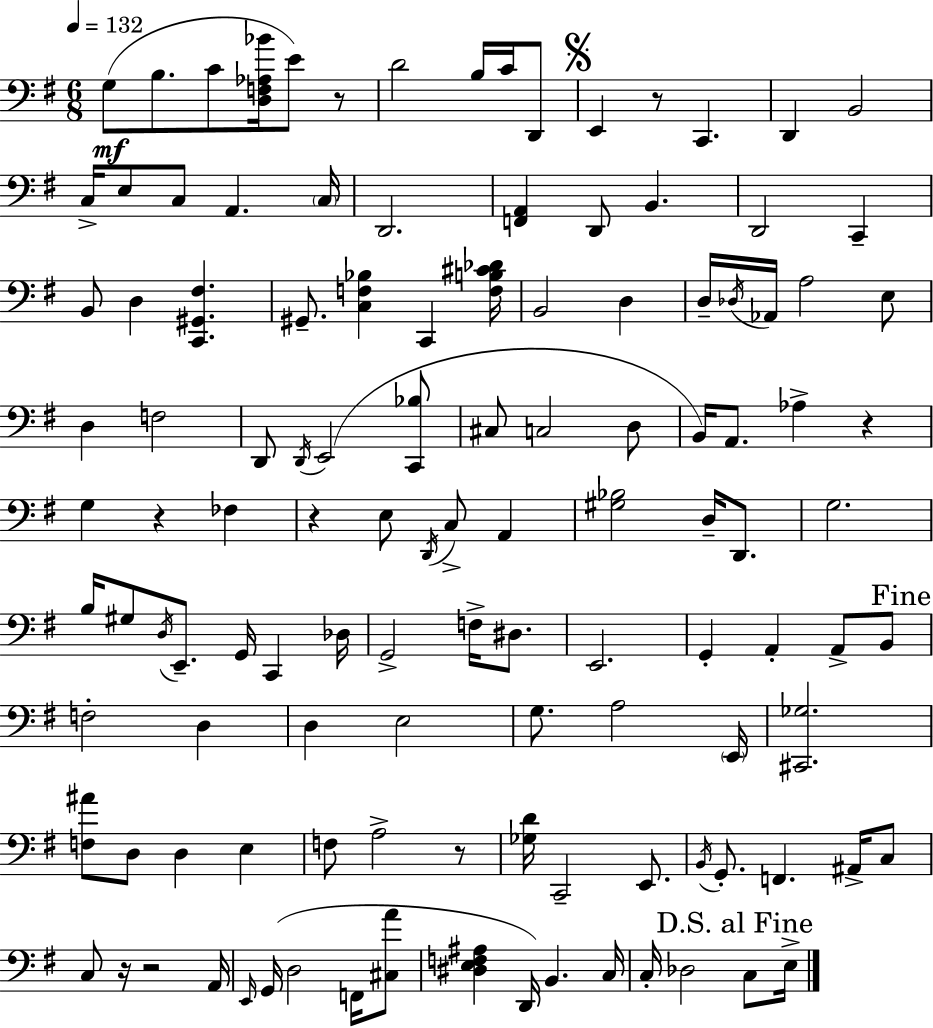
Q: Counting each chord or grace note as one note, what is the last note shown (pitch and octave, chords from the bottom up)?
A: E3